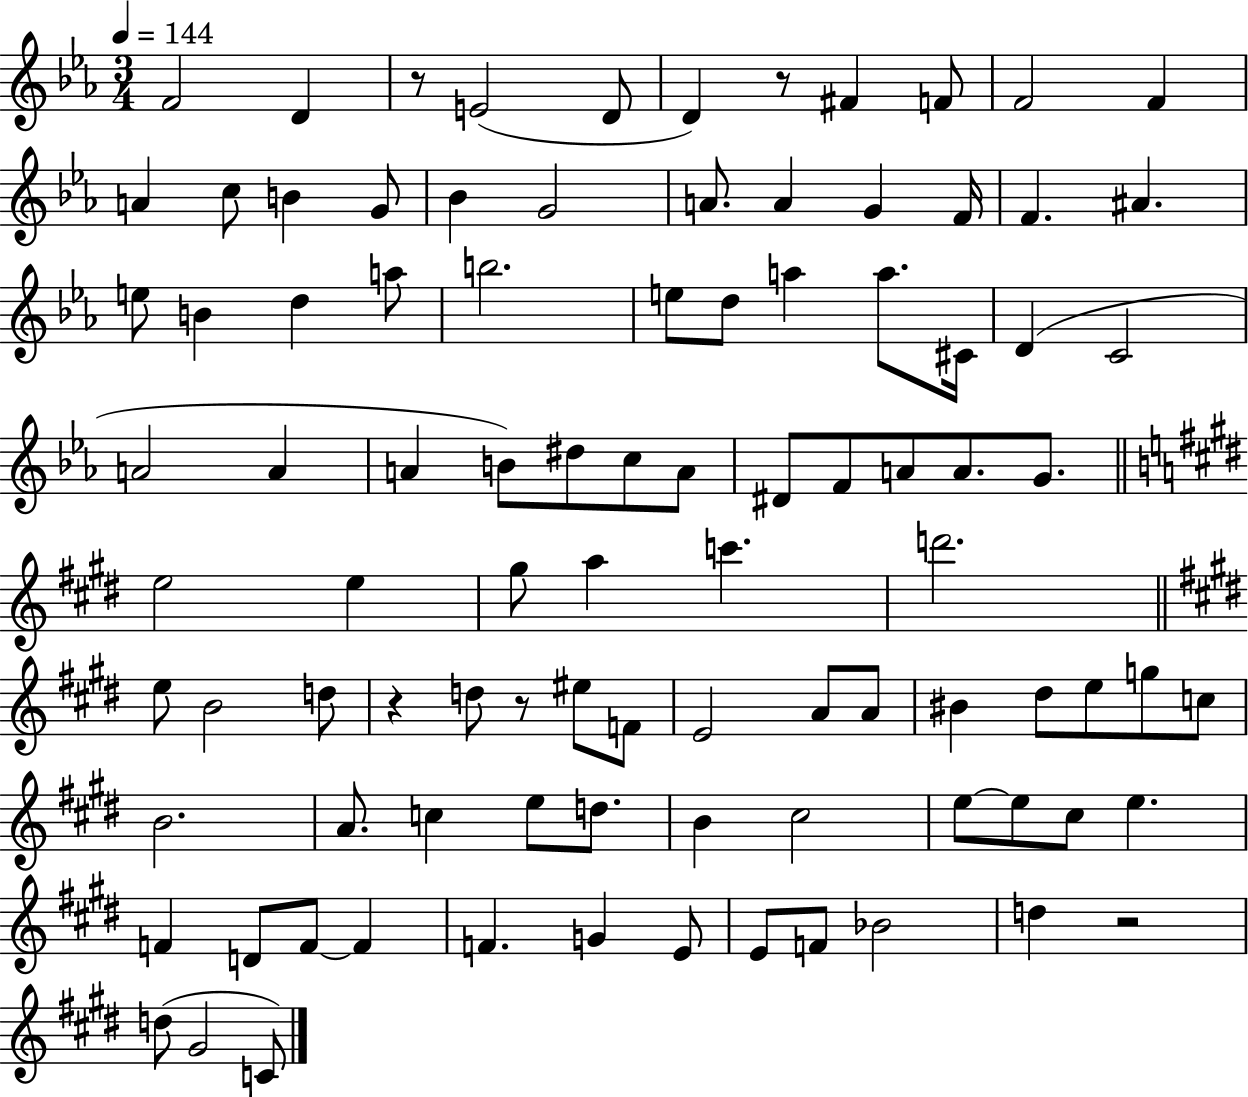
{
  \clef treble
  \numericTimeSignature
  \time 3/4
  \key ees \major
  \tempo 4 = 144
  f'2 d'4 | r8 e'2( d'8 | d'4) r8 fis'4 f'8 | f'2 f'4 | \break a'4 c''8 b'4 g'8 | bes'4 g'2 | a'8. a'4 g'4 f'16 | f'4. ais'4. | \break e''8 b'4 d''4 a''8 | b''2. | e''8 d''8 a''4 a''8. cis'16 | d'4( c'2 | \break a'2 a'4 | a'4 b'8) dis''8 c''8 a'8 | dis'8 f'8 a'8 a'8. g'8. | \bar "||" \break \key e \major e''2 e''4 | gis''8 a''4 c'''4. | d'''2. | \bar "||" \break \key e \major e''8 b'2 d''8 | r4 d''8 r8 eis''8 f'8 | e'2 a'8 a'8 | bis'4 dis''8 e''8 g''8 c''8 | \break b'2. | a'8. c''4 e''8 d''8. | b'4 cis''2 | e''8~ e''8 cis''8 e''4. | \break f'4 d'8 f'8~ f'4 | f'4. g'4 e'8 | e'8 f'8 bes'2 | d''4 r2 | \break d''8( gis'2 c'8) | \bar "|."
}